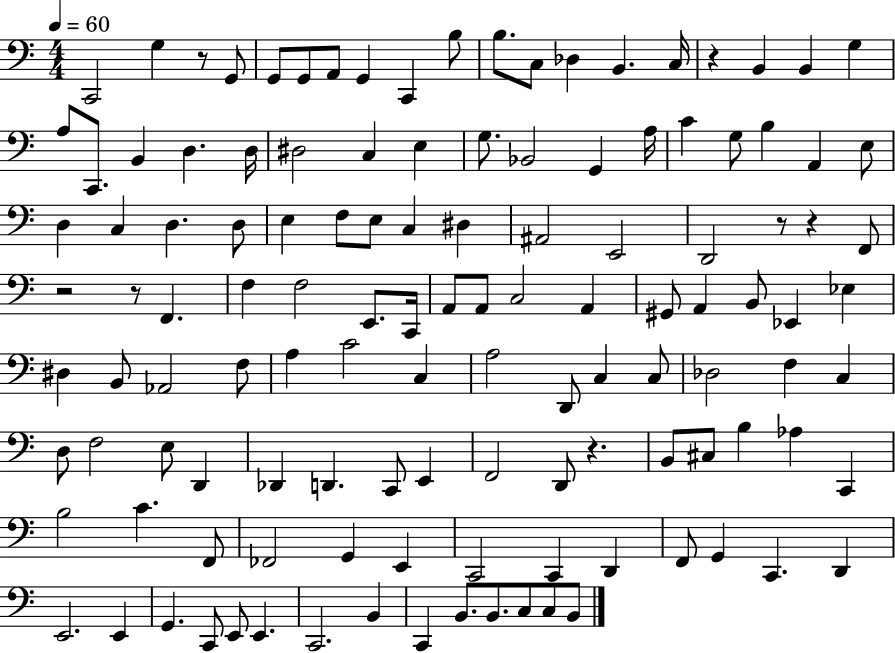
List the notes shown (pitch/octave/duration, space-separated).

C2/h G3/q R/e G2/e G2/e G2/e A2/e G2/q C2/q B3/e B3/e. C3/e Db3/q B2/q. C3/s R/q B2/q B2/q G3/q A3/e C2/e. B2/q D3/q. D3/s D#3/h C3/q E3/q G3/e. Bb2/h G2/q A3/s C4/q G3/e B3/q A2/q E3/e D3/q C3/q D3/q. D3/e E3/q F3/e E3/e C3/q D#3/q A#2/h E2/h D2/h R/e R/q F2/e R/h R/e F2/q. F3/q F3/h E2/e. C2/s A2/e A2/e C3/h A2/q G#2/e A2/q B2/e Eb2/q Eb3/q D#3/q B2/e Ab2/h F3/e A3/q C4/h C3/q A3/h D2/e C3/q C3/e Db3/h F3/q C3/q D3/e F3/h E3/e D2/q Db2/q D2/q. C2/e E2/q F2/h D2/e R/q. B2/e C#3/e B3/q Ab3/q C2/q B3/h C4/q. F2/e Fb2/h G2/q E2/q C2/h C2/q D2/q F2/e G2/q C2/q. D2/q E2/h. E2/q G2/q. C2/e E2/e E2/q. C2/h. B2/q C2/q B2/e. B2/e. C3/e C3/e B2/e